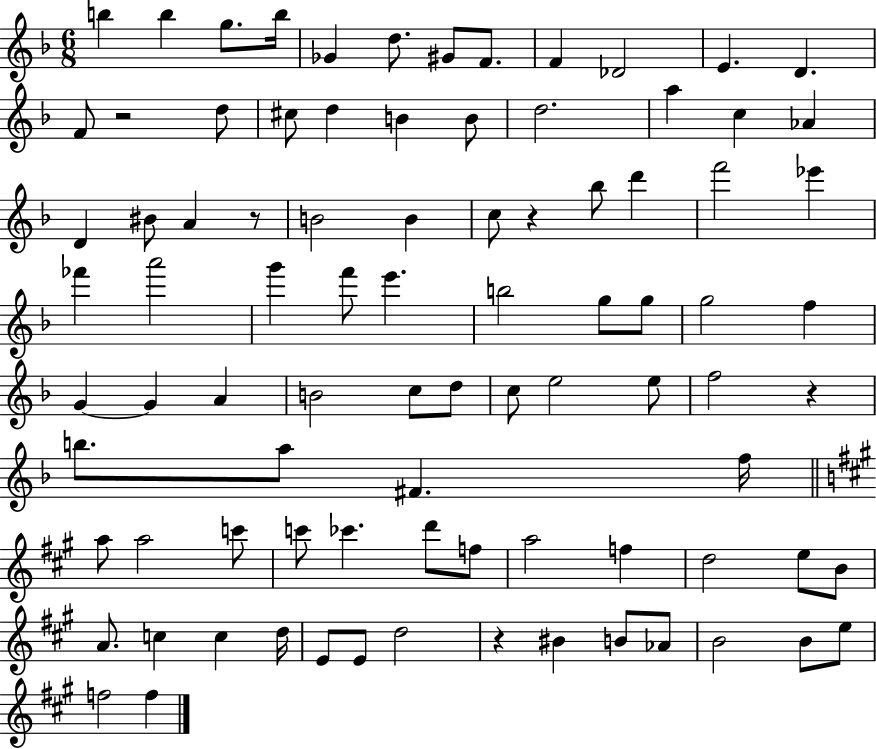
{
  \clef treble
  \numericTimeSignature
  \time 6/8
  \key f \major
  b''4 b''4 g''8. b''16 | ges'4 d''8. gis'8 f'8. | f'4 des'2 | e'4. d'4. | \break f'8 r2 d''8 | cis''8 d''4 b'4 b'8 | d''2. | a''4 c''4 aes'4 | \break d'4 bis'8 a'4 r8 | b'2 b'4 | c''8 r4 bes''8 d'''4 | f'''2 ees'''4 | \break fes'''4 a'''2 | g'''4 f'''8 e'''4. | b''2 g''8 g''8 | g''2 f''4 | \break g'4~ g'4 a'4 | b'2 c''8 d''8 | c''8 e''2 e''8 | f''2 r4 | \break b''8. a''8 fis'4. f''16 | \bar "||" \break \key a \major a''8 a''2 c'''8 | c'''8 ces'''4. d'''8 f''8 | a''2 f''4 | d''2 e''8 b'8 | \break a'8. c''4 c''4 d''16 | e'8 e'8 d''2 | r4 bis'4 b'8 aes'8 | b'2 b'8 e''8 | \break f''2 f''4 | \bar "|."
}